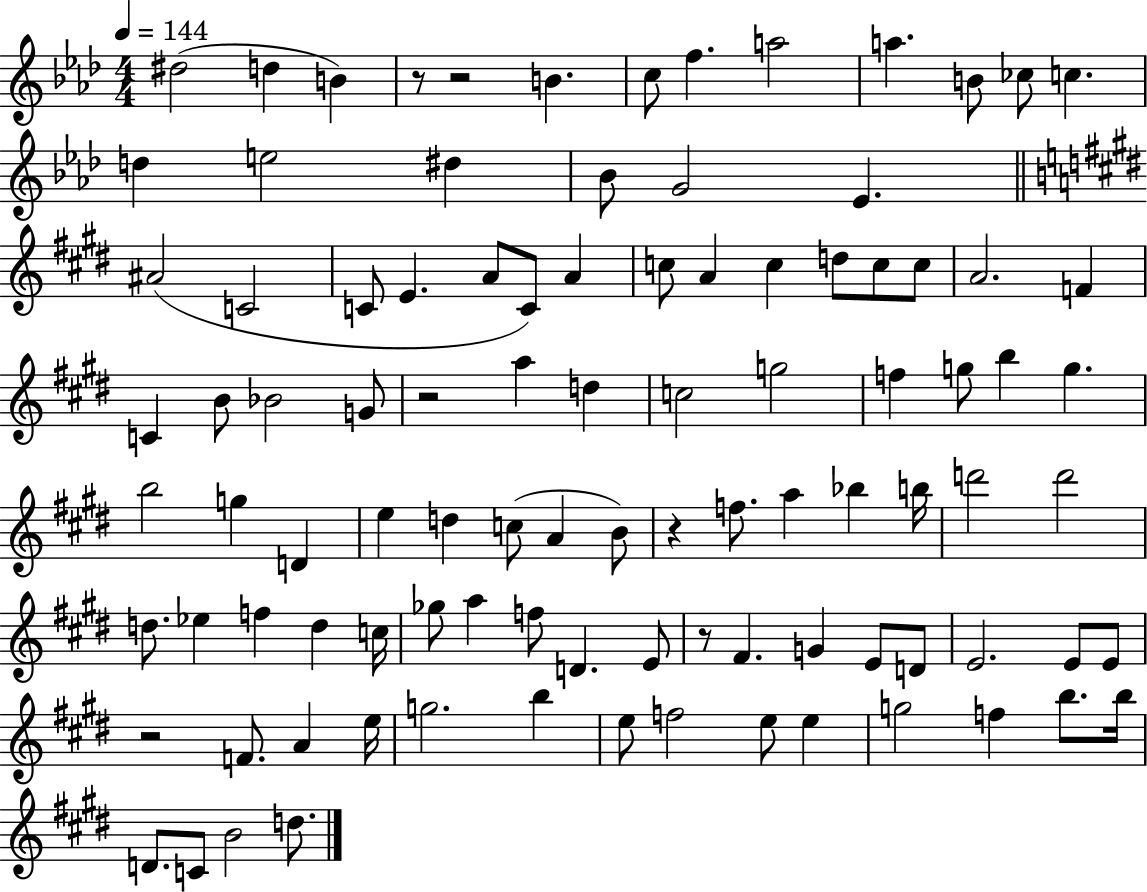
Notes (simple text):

D#5/h D5/q B4/q R/e R/h B4/q. C5/e F5/q. A5/h A5/q. B4/e Cb5/e C5/q. D5/q E5/h D#5/q Bb4/e G4/h Eb4/q. A#4/h C4/h C4/e E4/q. A4/e C4/e A4/q C5/e A4/q C5/q D5/e C5/e C5/e A4/h. F4/q C4/q B4/e Bb4/h G4/e R/h A5/q D5/q C5/h G5/h F5/q G5/e B5/q G5/q. B5/h G5/q D4/q E5/q D5/q C5/e A4/q B4/e R/q F5/e. A5/q Bb5/q B5/s D6/h D6/h D5/e. Eb5/q F5/q D5/q C5/s Gb5/e A5/q F5/e D4/q. E4/e R/e F#4/q. G4/q E4/e D4/e E4/h. E4/e E4/e R/h F4/e. A4/q E5/s G5/h. B5/q E5/e F5/h E5/e E5/q G5/h F5/q B5/e. B5/s D4/e. C4/e B4/h D5/e.